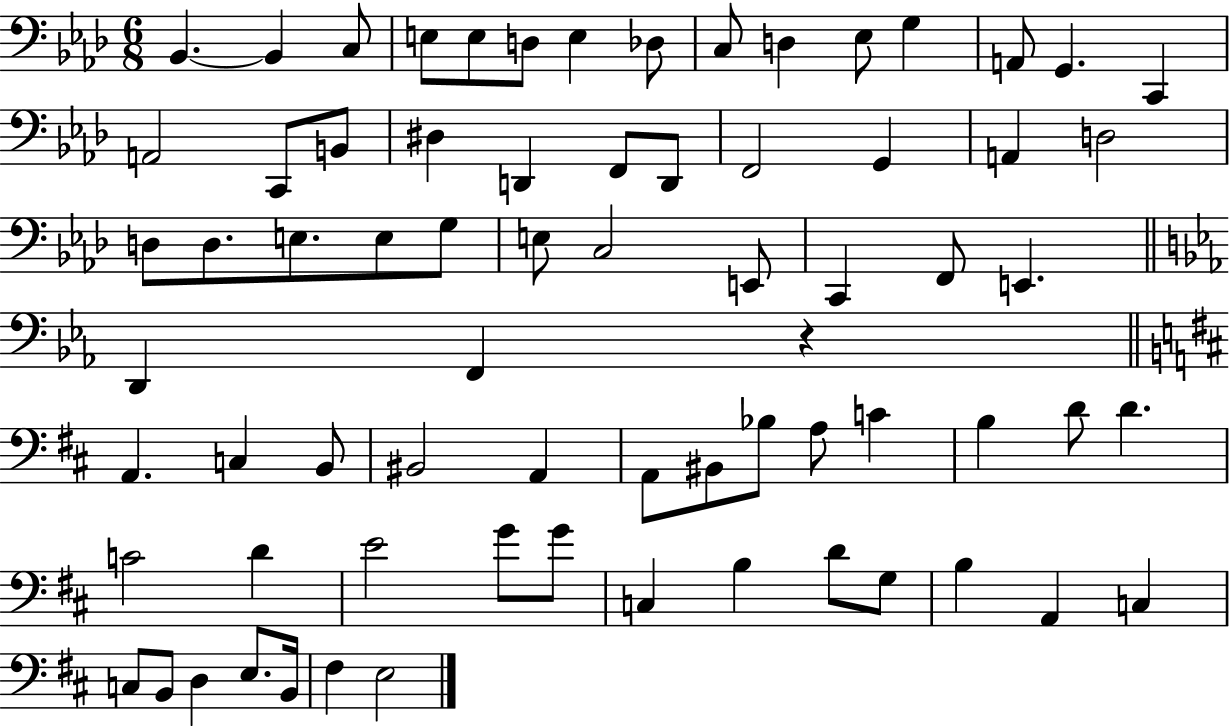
Bb2/q. Bb2/q C3/e E3/e E3/e D3/e E3/q Db3/e C3/e D3/q Eb3/e G3/q A2/e G2/q. C2/q A2/h C2/e B2/e D#3/q D2/q F2/e D2/e F2/h G2/q A2/q D3/h D3/e D3/e. E3/e. E3/e G3/e E3/e C3/h E2/e C2/q F2/e E2/q. D2/q F2/q R/q A2/q. C3/q B2/e B#2/h A2/q A2/e B#2/e Bb3/e A3/e C4/q B3/q D4/e D4/q. C4/h D4/q E4/h G4/e G4/e C3/q B3/q D4/e G3/e B3/q A2/q C3/q C3/e B2/e D3/q E3/e. B2/s F#3/q E3/h